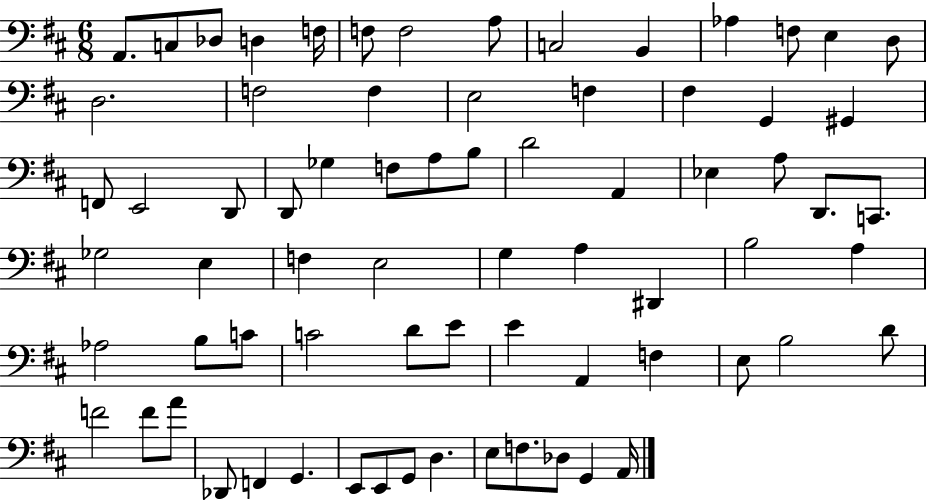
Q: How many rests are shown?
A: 0